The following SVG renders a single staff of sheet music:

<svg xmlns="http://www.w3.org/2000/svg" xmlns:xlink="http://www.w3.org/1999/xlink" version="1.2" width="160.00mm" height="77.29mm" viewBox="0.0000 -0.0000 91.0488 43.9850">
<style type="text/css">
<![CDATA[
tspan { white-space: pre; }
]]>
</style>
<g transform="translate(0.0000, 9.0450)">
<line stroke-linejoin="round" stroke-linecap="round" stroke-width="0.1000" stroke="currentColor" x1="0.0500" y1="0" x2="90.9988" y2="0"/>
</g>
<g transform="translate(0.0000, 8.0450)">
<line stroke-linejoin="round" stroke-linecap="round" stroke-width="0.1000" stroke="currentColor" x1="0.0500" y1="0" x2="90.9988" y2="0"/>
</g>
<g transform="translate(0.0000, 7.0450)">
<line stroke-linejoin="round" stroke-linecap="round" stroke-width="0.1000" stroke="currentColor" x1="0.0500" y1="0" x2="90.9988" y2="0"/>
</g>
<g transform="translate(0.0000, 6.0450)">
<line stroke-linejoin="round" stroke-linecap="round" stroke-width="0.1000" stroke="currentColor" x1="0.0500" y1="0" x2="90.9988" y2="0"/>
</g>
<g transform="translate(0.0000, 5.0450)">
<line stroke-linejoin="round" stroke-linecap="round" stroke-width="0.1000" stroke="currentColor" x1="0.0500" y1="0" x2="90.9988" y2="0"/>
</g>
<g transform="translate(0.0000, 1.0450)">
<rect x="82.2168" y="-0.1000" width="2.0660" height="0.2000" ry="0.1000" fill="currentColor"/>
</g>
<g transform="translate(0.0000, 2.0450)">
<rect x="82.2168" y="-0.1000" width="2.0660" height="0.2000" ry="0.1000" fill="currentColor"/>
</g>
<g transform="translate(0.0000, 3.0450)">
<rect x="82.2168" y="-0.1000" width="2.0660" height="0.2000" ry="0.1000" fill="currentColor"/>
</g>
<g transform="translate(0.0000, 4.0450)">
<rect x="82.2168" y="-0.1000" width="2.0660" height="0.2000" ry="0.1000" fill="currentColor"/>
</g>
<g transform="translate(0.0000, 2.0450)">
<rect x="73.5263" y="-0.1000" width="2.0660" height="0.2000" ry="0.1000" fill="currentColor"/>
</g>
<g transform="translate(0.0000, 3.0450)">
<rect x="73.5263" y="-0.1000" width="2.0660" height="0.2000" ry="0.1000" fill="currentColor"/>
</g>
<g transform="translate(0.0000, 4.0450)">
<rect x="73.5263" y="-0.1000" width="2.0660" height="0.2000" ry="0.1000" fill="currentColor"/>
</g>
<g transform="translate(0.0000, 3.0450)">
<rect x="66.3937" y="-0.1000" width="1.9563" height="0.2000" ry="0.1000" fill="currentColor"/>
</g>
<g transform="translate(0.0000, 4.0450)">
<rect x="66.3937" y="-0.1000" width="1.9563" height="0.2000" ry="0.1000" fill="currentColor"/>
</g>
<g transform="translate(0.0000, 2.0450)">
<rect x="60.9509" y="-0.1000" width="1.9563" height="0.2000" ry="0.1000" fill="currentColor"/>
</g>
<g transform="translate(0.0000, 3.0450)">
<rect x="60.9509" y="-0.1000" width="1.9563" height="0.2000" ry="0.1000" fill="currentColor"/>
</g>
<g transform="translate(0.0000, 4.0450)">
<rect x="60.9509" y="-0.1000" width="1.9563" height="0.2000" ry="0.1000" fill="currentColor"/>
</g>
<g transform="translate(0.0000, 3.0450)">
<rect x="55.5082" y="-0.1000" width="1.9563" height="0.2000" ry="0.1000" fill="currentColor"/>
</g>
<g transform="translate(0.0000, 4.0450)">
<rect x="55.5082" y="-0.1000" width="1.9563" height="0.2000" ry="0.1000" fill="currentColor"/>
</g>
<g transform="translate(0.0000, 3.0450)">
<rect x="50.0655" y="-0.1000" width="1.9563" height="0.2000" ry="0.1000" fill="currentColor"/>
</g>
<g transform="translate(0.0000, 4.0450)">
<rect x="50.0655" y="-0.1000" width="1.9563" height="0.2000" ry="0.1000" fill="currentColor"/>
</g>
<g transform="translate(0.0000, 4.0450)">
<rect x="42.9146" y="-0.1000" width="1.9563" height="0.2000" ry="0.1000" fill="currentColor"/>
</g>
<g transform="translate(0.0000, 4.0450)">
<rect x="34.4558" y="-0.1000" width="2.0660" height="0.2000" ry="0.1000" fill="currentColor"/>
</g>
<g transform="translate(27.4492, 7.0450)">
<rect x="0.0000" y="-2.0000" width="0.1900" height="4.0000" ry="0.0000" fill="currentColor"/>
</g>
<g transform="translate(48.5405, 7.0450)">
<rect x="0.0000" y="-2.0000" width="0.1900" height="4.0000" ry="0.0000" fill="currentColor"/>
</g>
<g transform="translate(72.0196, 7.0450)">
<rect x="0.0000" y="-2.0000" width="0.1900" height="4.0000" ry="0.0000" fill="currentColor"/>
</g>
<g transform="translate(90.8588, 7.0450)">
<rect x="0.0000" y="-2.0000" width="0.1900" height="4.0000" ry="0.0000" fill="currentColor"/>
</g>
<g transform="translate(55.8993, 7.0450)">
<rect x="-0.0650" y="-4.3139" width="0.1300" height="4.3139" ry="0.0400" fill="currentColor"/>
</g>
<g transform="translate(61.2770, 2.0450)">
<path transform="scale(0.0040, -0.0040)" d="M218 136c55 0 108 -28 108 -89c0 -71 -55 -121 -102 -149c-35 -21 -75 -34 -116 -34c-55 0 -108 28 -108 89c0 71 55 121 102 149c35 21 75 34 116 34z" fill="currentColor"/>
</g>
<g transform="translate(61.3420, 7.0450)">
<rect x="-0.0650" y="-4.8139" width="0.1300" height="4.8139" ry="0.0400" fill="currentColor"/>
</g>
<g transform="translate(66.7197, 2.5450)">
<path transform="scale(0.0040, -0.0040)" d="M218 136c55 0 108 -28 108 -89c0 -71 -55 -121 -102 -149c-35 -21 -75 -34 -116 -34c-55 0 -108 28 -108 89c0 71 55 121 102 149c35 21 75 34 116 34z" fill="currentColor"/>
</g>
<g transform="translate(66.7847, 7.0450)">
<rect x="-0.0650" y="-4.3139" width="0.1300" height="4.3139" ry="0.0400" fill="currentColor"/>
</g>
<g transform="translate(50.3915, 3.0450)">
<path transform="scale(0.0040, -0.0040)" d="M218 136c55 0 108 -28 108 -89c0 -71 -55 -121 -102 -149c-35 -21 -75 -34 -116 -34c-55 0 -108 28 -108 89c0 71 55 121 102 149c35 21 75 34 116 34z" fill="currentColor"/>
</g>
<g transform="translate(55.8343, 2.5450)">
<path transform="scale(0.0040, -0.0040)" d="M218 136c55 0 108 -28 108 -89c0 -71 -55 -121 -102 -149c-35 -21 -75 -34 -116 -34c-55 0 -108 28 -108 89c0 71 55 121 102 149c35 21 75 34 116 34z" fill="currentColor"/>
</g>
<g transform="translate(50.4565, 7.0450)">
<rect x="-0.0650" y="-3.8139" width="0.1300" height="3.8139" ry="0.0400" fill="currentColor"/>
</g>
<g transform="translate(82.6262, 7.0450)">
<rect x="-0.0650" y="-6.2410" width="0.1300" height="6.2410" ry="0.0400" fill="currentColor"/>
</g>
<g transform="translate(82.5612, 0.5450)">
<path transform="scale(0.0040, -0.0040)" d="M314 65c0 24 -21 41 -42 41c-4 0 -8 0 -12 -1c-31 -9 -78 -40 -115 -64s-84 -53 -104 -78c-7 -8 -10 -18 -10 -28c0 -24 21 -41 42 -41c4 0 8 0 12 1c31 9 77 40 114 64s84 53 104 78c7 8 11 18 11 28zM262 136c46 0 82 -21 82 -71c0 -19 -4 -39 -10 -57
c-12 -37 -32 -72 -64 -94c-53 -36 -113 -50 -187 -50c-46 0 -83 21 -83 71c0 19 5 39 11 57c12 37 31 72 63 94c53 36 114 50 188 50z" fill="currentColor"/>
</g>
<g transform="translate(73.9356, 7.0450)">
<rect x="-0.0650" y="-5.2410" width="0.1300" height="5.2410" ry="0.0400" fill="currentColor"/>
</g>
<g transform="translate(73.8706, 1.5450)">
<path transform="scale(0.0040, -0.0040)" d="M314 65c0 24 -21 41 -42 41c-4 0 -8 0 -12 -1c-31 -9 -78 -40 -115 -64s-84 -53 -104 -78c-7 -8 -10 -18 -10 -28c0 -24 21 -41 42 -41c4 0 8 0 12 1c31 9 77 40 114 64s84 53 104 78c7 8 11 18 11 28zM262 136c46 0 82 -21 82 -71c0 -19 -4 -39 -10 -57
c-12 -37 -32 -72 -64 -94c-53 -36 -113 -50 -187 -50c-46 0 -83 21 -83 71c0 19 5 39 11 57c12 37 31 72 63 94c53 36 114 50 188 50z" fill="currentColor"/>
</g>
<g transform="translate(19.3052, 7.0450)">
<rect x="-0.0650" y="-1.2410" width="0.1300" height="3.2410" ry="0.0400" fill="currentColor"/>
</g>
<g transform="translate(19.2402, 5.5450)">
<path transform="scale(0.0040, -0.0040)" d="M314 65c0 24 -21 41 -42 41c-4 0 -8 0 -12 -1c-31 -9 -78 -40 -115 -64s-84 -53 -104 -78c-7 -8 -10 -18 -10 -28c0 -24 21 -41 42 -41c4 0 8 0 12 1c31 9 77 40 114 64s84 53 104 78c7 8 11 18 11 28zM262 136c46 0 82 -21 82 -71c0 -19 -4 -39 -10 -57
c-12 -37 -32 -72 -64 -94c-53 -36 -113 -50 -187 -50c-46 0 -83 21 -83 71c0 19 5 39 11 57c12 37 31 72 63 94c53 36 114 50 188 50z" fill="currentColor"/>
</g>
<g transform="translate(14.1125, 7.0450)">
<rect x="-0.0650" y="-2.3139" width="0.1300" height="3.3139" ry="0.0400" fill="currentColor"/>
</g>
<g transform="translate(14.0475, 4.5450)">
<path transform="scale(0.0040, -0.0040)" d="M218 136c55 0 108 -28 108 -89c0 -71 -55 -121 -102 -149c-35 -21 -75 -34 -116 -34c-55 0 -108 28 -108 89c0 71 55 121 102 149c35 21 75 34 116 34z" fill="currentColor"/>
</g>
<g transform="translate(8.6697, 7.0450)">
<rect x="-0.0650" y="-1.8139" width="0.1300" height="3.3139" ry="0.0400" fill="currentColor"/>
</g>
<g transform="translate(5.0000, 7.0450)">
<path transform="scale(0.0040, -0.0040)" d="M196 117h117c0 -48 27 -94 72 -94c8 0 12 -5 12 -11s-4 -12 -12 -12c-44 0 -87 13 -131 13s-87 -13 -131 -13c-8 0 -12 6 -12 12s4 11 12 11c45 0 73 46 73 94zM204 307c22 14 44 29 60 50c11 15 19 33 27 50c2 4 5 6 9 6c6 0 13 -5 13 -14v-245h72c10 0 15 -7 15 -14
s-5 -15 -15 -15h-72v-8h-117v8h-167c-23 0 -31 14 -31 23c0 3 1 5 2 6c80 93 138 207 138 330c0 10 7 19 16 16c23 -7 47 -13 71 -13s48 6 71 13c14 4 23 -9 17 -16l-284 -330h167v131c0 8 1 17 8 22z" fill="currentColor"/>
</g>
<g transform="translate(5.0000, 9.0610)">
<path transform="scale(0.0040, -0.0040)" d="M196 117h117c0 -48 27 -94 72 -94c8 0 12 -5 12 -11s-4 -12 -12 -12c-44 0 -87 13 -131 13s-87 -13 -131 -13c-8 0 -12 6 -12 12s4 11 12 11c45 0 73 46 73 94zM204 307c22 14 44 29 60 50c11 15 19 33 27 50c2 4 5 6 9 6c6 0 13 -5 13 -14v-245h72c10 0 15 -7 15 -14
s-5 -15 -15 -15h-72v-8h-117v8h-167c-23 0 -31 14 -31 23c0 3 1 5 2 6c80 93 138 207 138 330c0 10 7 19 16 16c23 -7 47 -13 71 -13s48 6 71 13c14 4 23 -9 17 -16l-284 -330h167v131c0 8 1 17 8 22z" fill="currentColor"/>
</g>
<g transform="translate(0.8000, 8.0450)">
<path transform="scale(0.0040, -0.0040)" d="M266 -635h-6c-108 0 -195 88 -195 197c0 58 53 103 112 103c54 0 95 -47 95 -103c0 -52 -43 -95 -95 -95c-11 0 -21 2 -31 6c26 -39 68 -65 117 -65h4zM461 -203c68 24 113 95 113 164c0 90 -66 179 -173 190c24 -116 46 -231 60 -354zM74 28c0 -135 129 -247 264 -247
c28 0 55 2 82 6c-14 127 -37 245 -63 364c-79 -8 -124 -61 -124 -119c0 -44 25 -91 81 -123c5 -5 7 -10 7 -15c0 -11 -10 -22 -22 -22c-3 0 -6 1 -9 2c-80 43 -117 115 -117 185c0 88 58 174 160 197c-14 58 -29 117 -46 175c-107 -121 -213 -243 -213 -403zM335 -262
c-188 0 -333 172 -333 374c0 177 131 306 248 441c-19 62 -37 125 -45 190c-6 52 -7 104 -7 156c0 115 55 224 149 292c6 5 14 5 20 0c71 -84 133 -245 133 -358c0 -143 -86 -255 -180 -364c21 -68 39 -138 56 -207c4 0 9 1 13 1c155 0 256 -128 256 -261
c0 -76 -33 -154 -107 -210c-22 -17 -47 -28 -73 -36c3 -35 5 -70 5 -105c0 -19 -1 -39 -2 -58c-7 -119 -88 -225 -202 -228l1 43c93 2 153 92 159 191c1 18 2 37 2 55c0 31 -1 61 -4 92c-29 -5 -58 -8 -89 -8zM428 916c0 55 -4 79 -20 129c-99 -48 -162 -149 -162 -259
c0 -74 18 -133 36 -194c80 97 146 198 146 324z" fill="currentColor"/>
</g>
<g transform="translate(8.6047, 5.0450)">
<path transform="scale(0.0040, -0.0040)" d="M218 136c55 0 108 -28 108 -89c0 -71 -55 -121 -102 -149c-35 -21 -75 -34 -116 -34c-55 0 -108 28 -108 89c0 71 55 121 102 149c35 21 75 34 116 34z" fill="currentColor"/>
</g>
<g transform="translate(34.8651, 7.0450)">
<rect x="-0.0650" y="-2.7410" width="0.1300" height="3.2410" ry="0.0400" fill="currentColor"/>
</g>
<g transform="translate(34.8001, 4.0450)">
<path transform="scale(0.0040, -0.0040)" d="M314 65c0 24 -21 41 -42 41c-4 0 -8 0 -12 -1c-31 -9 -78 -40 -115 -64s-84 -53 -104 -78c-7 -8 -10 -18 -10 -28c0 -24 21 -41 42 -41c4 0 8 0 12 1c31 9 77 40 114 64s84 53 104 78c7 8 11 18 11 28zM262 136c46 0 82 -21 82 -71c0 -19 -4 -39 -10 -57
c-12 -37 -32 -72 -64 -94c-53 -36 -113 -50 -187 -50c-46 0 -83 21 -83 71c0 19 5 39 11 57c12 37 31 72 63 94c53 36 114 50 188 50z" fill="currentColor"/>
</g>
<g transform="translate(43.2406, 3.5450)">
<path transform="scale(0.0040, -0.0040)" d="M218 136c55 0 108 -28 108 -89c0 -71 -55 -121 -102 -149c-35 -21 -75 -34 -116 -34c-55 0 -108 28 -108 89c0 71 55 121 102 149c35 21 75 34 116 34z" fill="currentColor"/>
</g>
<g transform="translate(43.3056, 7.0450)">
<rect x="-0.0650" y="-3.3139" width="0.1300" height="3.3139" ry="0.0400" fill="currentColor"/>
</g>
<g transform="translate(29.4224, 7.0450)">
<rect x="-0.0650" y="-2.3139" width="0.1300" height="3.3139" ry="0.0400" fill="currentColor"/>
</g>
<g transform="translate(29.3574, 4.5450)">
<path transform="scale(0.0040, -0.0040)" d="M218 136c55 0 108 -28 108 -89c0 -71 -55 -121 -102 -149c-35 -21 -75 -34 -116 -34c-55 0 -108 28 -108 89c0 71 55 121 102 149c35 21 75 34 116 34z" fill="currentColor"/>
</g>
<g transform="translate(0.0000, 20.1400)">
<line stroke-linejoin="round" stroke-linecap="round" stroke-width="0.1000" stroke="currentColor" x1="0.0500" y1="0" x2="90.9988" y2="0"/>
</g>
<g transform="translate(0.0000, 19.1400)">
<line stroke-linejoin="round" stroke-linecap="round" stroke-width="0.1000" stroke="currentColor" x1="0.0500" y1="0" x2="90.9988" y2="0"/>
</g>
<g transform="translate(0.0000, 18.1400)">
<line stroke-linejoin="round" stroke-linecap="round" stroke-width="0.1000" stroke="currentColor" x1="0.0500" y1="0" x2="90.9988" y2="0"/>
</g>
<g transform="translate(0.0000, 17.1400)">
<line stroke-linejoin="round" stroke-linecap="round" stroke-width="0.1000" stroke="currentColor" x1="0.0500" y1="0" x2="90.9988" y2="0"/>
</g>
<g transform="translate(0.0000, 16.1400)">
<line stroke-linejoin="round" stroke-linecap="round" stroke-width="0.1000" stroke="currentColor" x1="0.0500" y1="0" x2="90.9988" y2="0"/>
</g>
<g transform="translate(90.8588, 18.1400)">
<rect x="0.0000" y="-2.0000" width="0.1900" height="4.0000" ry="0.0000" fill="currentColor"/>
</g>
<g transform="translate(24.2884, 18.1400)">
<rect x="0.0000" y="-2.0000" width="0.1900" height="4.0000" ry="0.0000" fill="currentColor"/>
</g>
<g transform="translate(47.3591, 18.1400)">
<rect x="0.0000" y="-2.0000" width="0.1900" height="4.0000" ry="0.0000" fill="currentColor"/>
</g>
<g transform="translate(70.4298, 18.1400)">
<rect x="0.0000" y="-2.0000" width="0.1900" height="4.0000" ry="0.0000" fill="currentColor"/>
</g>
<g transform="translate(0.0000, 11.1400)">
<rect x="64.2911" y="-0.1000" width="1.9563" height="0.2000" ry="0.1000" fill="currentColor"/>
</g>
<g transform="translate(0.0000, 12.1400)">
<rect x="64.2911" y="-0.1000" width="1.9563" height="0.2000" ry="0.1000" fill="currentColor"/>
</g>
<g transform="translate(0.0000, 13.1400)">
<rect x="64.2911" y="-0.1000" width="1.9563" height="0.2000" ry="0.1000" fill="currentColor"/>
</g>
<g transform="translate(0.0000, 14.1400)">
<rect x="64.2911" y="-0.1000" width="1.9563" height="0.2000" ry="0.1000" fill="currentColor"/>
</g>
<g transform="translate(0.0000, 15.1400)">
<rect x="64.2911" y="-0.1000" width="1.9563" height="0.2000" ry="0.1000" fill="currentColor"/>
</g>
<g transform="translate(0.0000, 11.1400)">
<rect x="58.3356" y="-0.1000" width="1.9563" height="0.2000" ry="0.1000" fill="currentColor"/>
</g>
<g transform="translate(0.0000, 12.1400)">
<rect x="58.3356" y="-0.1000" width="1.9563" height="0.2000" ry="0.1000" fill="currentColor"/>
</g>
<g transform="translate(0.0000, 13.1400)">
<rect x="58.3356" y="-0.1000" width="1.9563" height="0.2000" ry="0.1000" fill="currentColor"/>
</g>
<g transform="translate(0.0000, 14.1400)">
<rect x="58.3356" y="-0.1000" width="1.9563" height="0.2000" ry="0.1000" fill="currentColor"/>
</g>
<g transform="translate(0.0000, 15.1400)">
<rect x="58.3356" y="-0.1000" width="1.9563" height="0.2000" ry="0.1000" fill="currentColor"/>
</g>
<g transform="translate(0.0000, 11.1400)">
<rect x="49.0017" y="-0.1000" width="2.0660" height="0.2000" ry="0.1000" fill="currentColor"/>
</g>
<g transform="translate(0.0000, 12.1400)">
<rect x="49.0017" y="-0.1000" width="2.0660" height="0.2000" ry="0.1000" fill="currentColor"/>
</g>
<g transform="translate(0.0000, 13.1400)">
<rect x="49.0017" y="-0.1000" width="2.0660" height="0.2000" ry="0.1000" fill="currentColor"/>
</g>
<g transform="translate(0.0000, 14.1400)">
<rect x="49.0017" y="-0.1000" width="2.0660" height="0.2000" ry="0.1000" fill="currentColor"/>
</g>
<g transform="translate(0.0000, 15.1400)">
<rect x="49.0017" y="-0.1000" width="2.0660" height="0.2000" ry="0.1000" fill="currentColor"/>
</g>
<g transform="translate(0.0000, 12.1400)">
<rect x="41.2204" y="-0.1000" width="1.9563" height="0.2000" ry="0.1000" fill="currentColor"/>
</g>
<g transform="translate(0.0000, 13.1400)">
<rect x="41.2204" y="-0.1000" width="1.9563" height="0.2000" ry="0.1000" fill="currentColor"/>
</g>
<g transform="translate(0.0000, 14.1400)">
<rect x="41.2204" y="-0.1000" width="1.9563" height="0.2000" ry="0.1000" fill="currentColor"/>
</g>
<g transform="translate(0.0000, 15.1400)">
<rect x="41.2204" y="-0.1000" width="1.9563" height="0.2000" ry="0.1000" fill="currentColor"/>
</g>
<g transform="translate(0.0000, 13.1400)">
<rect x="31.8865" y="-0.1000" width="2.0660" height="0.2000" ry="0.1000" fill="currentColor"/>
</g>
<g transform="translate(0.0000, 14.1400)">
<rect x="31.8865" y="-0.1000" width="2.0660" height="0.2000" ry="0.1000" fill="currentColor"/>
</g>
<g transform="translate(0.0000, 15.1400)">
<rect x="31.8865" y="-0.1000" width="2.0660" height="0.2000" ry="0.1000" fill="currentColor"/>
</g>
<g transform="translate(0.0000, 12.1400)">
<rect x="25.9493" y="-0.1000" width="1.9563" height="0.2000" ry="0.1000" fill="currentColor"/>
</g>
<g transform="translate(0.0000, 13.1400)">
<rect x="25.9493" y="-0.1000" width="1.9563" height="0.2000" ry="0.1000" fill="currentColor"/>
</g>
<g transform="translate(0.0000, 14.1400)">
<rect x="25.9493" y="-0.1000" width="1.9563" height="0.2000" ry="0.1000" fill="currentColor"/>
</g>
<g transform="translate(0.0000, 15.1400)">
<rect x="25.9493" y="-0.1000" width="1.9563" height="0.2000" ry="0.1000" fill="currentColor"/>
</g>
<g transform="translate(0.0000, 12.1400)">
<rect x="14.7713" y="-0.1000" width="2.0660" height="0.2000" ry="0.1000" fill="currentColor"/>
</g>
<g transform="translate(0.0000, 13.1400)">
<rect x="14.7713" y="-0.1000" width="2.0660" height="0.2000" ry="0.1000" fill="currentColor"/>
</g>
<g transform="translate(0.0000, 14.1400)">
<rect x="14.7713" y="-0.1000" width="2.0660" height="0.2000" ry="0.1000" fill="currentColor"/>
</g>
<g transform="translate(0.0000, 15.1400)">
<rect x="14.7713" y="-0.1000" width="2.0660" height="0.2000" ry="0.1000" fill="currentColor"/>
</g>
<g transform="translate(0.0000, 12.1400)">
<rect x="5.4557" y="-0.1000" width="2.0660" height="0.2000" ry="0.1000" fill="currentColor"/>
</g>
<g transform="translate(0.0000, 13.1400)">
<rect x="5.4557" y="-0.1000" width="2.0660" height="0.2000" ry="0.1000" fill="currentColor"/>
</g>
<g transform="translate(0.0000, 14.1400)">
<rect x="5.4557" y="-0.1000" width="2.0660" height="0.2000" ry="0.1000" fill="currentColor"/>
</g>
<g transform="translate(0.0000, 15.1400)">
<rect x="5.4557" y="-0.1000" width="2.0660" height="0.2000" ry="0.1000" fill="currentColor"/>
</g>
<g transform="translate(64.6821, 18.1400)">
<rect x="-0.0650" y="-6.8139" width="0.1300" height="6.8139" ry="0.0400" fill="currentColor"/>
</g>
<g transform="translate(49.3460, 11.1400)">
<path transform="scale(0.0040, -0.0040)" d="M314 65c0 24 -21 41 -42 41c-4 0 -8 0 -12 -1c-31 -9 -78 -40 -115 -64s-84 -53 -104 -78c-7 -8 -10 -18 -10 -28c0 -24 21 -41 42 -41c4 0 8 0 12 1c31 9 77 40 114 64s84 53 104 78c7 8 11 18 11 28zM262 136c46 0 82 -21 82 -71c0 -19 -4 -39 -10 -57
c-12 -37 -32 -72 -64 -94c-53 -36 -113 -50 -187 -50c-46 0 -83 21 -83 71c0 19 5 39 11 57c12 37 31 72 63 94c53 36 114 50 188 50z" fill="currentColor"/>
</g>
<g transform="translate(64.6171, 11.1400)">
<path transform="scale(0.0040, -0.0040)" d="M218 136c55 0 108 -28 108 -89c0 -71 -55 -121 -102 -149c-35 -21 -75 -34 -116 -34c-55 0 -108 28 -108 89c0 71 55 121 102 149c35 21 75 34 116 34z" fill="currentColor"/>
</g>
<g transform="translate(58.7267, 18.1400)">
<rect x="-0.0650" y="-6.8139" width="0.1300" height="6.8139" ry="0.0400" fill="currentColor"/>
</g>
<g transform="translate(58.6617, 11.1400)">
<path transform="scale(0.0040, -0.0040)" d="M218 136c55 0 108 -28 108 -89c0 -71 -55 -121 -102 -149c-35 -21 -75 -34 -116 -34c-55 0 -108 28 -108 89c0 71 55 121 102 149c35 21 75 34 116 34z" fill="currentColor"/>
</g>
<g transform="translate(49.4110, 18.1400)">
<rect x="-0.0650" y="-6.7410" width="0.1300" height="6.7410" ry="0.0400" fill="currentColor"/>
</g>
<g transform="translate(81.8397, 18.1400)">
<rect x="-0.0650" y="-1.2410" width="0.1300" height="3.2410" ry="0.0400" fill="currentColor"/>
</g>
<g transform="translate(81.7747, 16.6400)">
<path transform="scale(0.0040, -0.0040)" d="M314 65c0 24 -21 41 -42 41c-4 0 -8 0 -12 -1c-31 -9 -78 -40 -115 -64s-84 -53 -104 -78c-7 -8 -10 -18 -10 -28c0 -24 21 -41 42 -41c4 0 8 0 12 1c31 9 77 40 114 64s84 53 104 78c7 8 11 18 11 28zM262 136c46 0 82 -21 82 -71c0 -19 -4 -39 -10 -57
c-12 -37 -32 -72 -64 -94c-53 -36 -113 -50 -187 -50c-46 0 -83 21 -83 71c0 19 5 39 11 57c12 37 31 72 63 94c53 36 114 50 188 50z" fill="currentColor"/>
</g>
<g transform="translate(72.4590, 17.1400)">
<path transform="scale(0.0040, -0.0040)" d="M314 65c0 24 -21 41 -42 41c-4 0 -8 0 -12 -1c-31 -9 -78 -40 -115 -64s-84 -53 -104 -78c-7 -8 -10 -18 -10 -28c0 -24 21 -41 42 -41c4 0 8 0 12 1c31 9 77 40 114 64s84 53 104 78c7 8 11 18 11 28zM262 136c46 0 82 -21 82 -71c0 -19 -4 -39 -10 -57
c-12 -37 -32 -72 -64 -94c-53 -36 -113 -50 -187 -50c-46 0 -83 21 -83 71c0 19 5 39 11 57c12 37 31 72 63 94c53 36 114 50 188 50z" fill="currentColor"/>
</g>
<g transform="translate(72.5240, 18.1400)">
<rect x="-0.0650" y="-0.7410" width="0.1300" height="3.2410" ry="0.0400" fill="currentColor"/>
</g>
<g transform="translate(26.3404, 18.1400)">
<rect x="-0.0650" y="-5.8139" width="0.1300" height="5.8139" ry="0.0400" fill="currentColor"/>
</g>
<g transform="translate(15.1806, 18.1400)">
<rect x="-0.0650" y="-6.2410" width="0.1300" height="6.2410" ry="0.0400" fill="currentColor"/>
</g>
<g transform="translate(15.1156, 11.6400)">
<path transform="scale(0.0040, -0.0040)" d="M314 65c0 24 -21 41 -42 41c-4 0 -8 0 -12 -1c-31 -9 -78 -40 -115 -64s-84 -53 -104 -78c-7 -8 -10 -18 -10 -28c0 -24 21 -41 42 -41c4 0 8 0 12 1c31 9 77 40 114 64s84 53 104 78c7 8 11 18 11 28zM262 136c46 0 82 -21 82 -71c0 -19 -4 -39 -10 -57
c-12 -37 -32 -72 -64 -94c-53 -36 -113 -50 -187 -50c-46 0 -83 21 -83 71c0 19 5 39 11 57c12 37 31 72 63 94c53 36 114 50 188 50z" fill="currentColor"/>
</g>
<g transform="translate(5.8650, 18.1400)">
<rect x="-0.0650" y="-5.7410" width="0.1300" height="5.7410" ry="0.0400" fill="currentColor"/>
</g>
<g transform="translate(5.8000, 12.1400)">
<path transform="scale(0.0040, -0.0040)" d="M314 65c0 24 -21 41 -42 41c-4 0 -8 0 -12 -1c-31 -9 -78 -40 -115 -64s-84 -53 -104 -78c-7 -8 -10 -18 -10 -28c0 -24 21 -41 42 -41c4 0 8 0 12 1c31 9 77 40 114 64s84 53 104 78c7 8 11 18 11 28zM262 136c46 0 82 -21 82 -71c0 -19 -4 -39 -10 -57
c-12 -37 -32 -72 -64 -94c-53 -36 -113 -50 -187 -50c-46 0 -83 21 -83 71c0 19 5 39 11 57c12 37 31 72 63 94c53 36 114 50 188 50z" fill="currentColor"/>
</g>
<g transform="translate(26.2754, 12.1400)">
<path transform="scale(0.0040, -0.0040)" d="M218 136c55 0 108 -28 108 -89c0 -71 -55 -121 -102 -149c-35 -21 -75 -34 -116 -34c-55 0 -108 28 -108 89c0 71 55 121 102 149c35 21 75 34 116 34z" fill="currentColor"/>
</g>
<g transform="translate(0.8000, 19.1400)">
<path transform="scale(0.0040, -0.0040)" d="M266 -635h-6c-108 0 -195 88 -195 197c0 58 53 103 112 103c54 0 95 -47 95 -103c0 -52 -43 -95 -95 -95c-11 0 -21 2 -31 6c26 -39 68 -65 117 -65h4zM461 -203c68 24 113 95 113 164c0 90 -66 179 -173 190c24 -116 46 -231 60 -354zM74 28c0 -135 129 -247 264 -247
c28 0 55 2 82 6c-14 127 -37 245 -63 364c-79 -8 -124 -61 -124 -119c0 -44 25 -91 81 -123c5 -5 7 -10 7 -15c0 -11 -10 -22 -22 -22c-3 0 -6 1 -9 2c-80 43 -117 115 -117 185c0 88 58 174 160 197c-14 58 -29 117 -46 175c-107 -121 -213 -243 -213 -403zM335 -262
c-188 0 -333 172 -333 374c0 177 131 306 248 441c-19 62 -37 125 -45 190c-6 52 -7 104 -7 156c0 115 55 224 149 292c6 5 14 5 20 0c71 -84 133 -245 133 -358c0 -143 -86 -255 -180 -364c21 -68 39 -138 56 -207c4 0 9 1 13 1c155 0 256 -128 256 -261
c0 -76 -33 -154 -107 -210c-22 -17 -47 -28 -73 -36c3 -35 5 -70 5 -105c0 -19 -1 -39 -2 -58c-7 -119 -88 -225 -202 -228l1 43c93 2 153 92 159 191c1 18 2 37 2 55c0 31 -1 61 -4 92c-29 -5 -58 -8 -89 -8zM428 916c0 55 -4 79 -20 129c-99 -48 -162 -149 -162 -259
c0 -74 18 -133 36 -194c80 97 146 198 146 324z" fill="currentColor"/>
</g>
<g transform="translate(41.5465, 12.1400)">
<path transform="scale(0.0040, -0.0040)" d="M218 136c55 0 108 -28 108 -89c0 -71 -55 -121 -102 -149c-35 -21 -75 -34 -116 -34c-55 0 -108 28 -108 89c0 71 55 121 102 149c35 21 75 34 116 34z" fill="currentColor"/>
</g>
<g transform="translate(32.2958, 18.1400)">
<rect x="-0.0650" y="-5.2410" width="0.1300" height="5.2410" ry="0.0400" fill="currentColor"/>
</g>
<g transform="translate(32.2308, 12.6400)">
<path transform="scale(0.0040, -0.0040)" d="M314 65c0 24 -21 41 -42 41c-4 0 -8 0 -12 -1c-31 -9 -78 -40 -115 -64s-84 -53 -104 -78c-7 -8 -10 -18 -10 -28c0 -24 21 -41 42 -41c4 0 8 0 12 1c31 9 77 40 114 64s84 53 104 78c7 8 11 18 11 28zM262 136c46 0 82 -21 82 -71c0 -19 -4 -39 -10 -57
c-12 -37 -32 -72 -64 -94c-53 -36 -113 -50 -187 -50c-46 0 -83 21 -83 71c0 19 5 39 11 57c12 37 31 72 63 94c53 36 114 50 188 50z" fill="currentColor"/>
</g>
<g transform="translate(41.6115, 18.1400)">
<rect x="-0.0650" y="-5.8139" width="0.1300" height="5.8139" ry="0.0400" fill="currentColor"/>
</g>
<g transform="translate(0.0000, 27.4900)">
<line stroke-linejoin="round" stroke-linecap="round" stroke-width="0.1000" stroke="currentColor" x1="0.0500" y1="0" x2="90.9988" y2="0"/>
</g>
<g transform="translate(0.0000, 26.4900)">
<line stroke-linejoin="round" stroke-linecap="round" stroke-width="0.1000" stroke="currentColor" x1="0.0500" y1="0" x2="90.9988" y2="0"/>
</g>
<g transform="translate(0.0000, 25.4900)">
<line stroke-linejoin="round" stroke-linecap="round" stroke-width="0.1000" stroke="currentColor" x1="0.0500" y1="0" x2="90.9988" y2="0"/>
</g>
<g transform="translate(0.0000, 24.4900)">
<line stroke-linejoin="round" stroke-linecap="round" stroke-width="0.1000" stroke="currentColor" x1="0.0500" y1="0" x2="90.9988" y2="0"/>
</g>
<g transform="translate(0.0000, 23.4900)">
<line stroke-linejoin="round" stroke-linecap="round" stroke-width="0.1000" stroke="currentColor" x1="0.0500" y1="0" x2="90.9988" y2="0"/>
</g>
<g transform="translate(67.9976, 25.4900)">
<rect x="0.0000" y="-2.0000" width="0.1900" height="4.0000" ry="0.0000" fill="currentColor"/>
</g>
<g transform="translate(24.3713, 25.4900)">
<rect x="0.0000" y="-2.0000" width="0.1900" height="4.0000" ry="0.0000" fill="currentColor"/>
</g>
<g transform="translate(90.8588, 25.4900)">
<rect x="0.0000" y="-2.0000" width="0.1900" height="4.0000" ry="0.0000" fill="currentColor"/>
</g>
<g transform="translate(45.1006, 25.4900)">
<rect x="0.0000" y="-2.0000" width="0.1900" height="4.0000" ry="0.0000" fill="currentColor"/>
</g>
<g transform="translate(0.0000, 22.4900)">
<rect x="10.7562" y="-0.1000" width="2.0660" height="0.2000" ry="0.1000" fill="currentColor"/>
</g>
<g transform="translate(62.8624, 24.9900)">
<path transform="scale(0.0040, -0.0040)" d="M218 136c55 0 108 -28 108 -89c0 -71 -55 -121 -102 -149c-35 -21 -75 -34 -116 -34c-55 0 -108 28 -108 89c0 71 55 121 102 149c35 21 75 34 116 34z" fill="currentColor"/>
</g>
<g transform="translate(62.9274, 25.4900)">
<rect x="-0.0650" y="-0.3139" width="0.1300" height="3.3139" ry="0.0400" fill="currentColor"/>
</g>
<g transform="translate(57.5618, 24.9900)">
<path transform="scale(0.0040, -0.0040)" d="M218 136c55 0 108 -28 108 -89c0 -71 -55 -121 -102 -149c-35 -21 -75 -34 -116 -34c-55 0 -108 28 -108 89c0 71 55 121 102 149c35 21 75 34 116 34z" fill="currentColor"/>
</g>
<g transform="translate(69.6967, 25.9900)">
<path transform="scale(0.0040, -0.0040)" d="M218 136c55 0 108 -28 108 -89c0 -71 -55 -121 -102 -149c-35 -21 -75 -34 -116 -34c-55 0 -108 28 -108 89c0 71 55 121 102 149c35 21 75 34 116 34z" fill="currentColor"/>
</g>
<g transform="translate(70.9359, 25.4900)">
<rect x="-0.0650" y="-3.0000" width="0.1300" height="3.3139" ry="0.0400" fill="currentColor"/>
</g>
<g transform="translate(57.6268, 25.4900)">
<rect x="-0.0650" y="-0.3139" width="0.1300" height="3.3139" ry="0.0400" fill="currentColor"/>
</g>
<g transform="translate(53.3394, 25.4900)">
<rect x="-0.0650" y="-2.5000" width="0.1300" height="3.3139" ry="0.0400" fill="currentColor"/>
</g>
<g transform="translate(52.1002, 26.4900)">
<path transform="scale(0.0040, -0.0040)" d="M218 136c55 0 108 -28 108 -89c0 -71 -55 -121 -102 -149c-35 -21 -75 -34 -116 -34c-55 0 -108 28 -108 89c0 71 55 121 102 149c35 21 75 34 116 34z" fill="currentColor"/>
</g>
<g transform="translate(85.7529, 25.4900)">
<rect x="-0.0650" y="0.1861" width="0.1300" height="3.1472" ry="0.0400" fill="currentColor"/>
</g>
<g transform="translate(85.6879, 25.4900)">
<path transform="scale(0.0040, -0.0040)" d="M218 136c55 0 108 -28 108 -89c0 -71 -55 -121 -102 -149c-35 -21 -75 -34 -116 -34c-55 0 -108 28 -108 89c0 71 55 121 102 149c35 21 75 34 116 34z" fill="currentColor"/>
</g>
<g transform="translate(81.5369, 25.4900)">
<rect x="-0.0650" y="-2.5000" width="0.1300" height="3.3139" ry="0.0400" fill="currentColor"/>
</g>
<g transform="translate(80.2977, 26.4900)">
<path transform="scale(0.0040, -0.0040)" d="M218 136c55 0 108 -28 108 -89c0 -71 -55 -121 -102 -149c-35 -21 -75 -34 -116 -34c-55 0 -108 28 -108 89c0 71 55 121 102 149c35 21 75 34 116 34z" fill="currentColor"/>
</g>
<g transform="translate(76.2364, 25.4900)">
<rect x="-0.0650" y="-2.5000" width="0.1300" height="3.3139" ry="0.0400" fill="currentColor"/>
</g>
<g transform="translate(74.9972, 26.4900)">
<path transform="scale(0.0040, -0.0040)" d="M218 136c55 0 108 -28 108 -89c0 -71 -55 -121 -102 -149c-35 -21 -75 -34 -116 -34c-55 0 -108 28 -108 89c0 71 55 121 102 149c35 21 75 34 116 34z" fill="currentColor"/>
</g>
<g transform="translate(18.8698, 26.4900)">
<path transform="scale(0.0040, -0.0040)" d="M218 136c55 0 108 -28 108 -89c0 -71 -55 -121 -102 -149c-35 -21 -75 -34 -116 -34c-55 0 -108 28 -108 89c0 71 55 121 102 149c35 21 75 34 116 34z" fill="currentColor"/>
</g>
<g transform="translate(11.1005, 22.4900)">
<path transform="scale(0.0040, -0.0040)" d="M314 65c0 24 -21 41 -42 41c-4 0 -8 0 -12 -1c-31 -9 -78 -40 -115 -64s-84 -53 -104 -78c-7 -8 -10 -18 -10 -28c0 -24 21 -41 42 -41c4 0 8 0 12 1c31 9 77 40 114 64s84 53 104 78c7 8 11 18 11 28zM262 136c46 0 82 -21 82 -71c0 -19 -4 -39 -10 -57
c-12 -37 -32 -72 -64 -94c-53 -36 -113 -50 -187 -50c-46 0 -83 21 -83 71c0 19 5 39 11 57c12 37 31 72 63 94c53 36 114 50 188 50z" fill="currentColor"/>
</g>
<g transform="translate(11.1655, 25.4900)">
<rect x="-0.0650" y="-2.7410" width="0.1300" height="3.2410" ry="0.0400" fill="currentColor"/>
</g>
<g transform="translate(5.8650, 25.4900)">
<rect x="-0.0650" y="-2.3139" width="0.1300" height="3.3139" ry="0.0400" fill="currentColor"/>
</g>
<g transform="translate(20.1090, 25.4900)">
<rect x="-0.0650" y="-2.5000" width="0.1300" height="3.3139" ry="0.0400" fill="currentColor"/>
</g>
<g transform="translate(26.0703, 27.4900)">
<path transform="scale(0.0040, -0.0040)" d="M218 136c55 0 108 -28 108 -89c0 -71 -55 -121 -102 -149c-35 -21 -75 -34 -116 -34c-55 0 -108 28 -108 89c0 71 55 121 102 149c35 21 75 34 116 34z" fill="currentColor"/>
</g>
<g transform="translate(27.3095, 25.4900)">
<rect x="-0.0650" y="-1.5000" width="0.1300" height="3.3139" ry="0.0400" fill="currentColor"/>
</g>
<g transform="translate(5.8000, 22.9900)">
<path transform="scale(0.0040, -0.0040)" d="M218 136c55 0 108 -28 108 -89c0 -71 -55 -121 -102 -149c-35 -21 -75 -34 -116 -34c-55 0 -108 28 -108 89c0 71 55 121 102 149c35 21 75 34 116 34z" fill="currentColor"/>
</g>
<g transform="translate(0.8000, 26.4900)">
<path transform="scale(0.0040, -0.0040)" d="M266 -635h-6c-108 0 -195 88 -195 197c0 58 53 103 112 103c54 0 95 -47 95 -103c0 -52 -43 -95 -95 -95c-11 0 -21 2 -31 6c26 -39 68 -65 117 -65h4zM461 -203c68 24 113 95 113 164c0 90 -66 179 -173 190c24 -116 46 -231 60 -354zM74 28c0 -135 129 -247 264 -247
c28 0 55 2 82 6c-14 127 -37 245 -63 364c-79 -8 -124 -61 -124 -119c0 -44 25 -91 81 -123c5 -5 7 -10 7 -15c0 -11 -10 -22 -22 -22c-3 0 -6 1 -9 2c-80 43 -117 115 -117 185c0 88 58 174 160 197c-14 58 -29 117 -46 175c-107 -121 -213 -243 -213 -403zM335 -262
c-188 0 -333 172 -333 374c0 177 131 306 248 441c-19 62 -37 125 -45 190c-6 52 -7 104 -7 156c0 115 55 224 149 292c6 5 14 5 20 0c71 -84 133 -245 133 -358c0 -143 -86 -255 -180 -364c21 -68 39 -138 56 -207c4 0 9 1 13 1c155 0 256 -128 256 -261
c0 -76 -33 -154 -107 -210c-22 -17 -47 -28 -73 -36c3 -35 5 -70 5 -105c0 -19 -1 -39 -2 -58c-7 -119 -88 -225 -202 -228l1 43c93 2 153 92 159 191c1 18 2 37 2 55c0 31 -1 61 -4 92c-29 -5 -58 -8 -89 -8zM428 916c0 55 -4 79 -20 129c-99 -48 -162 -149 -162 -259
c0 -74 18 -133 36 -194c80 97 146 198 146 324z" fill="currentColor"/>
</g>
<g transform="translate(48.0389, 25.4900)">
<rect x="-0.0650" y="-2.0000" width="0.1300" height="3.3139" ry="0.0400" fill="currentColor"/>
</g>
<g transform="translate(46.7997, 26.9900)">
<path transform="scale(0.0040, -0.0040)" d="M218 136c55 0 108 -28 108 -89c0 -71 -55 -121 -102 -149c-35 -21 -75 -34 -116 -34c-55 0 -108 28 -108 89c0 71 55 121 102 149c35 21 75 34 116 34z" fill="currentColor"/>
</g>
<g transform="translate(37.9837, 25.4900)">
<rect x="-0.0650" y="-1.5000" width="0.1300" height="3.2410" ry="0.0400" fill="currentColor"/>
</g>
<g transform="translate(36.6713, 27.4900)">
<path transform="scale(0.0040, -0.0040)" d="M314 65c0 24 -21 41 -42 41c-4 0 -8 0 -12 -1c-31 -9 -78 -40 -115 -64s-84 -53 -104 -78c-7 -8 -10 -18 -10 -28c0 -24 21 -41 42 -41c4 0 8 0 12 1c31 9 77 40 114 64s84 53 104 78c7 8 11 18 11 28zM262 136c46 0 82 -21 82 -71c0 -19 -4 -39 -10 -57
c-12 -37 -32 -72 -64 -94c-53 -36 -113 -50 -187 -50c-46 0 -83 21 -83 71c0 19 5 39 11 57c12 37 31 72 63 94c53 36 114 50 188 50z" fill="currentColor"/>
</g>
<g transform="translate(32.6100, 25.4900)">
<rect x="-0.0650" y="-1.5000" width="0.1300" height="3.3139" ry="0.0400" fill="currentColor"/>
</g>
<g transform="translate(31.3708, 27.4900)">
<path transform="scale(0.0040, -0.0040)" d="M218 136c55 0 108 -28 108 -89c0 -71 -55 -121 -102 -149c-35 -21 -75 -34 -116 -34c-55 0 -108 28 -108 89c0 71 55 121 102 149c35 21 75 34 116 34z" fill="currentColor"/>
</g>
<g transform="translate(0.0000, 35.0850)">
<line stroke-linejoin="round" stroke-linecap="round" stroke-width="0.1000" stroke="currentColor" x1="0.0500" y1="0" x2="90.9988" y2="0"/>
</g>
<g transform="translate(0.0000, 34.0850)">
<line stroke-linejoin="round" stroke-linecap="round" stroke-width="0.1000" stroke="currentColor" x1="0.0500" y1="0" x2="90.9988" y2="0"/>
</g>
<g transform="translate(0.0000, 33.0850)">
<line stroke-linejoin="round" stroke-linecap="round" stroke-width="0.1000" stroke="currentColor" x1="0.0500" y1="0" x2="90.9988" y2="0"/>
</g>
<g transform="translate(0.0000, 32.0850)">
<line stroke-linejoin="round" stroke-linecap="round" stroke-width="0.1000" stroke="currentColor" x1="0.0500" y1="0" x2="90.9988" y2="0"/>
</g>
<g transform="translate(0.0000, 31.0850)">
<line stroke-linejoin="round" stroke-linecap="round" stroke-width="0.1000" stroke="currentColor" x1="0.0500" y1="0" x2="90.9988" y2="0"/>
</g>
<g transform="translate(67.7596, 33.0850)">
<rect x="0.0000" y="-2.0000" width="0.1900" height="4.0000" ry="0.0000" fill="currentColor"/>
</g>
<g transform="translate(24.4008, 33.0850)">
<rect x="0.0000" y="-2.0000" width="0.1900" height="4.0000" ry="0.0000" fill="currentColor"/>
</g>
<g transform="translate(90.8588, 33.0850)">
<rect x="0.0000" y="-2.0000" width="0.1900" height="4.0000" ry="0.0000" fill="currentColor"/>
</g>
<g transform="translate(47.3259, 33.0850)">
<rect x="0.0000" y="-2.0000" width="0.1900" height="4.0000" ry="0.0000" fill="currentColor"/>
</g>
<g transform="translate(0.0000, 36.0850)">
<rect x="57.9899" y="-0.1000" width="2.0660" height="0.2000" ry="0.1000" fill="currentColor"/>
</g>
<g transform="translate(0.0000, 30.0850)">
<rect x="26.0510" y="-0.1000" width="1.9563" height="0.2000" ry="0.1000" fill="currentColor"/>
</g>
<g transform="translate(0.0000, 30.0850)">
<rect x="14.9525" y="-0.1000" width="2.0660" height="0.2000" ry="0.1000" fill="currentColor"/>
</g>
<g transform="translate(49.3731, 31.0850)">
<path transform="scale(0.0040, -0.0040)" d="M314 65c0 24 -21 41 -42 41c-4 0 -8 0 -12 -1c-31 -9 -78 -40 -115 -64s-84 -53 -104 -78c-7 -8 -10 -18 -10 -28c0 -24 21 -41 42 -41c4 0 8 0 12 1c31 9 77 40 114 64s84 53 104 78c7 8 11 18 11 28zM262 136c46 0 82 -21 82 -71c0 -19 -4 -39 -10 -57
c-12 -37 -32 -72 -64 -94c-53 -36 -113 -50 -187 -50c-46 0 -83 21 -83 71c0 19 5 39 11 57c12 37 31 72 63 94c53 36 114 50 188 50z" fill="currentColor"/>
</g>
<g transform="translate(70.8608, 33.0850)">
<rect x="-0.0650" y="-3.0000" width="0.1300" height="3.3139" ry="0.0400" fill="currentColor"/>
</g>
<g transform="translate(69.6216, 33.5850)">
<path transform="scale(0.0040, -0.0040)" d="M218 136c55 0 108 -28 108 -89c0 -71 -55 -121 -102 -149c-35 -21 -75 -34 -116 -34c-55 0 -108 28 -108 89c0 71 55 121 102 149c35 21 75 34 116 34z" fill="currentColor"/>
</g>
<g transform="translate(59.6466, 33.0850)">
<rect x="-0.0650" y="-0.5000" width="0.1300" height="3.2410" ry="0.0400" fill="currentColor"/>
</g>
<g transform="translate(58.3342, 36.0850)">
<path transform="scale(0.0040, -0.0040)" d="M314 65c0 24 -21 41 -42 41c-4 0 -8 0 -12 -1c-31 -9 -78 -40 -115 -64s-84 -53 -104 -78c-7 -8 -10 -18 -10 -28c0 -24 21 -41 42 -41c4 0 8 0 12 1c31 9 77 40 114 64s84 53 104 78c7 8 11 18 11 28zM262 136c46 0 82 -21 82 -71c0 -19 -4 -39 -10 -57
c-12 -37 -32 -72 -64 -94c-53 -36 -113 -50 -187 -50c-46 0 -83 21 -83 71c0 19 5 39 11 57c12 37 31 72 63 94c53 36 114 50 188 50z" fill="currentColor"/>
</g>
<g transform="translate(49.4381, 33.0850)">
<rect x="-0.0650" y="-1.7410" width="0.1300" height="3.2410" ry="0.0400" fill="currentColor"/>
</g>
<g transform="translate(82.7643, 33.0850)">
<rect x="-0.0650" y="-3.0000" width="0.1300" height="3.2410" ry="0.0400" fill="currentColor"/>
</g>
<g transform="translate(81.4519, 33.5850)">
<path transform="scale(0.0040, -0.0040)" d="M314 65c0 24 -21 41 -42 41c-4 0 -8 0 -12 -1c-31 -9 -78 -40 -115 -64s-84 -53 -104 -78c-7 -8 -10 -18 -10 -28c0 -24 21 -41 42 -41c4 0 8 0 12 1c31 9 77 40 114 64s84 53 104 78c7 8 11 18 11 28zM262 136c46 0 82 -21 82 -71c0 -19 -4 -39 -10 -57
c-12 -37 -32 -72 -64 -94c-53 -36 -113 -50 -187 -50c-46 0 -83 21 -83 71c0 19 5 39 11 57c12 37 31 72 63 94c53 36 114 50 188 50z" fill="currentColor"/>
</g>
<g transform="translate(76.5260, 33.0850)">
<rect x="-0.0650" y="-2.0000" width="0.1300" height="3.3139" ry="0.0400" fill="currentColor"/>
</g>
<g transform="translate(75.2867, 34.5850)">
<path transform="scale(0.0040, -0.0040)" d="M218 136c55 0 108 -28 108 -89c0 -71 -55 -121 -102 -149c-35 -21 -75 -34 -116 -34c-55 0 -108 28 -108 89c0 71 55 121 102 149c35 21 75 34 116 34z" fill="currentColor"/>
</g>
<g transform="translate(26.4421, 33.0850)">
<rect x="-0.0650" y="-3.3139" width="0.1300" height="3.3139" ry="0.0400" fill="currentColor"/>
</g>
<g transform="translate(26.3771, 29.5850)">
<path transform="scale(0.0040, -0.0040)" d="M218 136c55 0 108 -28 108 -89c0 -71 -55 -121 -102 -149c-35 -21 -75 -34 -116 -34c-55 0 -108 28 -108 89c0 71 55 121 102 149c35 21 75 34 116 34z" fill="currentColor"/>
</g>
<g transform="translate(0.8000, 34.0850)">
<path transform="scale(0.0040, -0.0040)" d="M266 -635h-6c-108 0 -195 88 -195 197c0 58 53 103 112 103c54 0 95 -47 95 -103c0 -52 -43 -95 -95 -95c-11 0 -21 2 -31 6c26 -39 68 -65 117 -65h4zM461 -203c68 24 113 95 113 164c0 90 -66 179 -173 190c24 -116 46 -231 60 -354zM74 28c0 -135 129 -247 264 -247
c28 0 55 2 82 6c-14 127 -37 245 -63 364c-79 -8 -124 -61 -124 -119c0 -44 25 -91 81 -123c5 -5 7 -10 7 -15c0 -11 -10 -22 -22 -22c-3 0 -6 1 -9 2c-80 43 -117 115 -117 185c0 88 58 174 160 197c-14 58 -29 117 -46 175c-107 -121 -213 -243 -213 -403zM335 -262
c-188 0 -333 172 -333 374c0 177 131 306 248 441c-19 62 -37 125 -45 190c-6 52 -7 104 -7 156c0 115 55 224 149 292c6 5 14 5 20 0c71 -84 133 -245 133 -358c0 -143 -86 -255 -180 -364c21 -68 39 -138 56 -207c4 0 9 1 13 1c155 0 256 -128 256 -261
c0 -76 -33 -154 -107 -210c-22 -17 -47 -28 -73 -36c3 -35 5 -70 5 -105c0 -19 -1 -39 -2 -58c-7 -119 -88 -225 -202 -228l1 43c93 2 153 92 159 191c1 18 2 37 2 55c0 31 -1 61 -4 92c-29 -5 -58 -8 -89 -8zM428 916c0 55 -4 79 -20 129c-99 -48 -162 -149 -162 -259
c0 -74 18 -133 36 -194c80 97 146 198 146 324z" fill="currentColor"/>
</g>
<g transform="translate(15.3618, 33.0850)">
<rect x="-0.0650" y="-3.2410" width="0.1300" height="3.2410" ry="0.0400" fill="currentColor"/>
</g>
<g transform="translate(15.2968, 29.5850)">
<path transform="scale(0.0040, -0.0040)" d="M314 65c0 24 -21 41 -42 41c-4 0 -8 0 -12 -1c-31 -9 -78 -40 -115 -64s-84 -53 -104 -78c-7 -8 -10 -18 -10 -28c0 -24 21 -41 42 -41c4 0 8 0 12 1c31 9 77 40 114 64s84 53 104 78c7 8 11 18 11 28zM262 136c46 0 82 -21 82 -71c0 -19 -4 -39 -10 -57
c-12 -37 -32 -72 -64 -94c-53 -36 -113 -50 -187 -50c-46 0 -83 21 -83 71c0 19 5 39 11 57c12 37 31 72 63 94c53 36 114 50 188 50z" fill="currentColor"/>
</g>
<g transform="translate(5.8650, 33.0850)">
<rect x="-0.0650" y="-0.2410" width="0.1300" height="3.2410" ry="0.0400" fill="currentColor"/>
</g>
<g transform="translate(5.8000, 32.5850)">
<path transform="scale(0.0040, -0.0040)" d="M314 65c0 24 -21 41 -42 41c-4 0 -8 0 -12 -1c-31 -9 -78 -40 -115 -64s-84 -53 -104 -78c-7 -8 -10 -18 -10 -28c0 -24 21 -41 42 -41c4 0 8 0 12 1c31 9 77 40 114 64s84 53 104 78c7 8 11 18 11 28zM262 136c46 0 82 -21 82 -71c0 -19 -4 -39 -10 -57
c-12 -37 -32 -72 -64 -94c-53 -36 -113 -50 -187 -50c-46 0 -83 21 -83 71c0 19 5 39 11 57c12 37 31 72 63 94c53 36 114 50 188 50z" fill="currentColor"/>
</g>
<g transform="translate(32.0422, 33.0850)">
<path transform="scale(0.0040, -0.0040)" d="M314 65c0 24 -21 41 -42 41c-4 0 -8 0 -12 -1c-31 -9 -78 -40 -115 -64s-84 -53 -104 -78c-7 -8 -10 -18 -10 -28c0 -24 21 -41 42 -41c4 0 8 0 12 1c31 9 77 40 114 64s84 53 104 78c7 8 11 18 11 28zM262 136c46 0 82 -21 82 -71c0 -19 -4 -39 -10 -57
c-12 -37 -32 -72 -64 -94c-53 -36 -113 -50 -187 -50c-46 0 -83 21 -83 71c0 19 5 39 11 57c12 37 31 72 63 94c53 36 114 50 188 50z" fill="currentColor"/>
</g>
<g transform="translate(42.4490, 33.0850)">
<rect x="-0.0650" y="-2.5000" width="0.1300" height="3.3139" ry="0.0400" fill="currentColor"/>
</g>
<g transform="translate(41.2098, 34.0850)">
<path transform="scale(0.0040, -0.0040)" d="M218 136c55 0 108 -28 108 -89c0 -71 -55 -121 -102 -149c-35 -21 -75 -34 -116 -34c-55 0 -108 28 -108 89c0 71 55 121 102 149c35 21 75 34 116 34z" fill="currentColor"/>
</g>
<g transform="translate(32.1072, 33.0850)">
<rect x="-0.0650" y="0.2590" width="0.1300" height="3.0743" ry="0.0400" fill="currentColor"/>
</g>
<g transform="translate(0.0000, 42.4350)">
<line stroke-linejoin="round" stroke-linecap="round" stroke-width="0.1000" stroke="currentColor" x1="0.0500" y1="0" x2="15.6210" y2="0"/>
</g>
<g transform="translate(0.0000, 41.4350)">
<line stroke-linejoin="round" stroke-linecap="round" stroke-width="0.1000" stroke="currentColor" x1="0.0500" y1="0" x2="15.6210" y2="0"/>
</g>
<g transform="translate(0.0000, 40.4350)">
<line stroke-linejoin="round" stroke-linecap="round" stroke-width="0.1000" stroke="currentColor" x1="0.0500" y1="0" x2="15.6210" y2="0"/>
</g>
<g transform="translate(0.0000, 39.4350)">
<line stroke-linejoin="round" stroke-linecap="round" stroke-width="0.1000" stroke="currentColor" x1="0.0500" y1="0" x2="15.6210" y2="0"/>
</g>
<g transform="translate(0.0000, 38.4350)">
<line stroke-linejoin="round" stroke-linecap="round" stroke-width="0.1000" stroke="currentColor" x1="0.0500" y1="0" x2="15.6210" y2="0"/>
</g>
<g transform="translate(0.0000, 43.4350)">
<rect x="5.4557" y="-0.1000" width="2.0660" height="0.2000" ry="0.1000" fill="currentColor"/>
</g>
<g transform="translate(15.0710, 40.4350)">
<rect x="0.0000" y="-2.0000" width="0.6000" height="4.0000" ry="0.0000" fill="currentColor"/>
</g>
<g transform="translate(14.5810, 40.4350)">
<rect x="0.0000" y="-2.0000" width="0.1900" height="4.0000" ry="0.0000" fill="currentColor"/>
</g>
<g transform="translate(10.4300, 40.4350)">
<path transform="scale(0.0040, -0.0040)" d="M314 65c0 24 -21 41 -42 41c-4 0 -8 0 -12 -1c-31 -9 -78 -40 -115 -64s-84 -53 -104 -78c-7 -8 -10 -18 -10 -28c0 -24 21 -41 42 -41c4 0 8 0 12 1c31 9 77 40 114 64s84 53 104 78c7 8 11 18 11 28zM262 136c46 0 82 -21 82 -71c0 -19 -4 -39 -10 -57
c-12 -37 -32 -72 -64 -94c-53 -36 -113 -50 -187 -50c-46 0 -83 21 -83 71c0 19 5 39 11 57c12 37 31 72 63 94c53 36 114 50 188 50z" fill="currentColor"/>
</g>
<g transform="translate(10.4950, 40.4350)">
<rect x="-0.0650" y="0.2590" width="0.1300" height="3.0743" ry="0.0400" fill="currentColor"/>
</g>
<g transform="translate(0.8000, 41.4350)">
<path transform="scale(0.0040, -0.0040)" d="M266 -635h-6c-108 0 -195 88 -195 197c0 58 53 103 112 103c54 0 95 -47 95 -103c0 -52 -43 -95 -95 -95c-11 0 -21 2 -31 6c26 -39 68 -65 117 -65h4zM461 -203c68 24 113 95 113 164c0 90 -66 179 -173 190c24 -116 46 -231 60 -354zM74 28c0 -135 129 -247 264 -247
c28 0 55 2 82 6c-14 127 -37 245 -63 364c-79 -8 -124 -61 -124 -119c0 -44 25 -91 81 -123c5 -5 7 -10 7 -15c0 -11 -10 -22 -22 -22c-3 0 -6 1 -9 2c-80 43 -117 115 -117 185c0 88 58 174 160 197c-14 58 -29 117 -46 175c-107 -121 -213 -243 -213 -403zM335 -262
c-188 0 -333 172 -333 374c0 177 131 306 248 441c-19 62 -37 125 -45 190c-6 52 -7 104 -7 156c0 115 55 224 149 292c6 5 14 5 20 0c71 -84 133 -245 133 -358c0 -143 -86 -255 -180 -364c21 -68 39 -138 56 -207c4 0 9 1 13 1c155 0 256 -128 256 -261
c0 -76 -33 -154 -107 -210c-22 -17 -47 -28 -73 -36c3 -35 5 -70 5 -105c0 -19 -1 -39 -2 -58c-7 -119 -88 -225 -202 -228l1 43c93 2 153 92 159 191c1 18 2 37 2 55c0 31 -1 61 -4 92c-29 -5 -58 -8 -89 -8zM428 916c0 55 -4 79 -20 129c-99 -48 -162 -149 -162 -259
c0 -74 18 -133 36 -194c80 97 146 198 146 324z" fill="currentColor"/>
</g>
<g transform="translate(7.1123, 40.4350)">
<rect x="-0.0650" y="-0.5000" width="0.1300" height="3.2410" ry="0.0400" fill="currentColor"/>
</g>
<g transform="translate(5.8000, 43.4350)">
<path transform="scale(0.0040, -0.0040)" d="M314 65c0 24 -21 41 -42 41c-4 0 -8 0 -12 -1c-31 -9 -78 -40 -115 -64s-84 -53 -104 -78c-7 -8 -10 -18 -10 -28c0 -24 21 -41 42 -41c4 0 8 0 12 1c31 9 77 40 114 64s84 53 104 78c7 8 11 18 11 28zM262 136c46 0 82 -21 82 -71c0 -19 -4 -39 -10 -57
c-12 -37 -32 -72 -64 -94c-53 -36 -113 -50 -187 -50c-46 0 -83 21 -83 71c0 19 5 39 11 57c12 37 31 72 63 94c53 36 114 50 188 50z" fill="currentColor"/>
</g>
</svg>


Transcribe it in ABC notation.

X:1
T:
M:4/4
L:1/8
K:C
f2 g2 e4 | g2 a4 b2 | c'2 d'2 e'2 d'2 | f'4 a'4 |
g'4 a'4 | g'2 f'4 g'2 | b'4 b'2 b'2 | d4 e4 |
g2 a4 G2 | E2 E2 E4 | F2 G2 c2 c2 | A2 G2 G2 B2 |
c4 b4 | b2 B4 G2 | f4 C4 | A2 F2 A4 |
C4 B4 |]